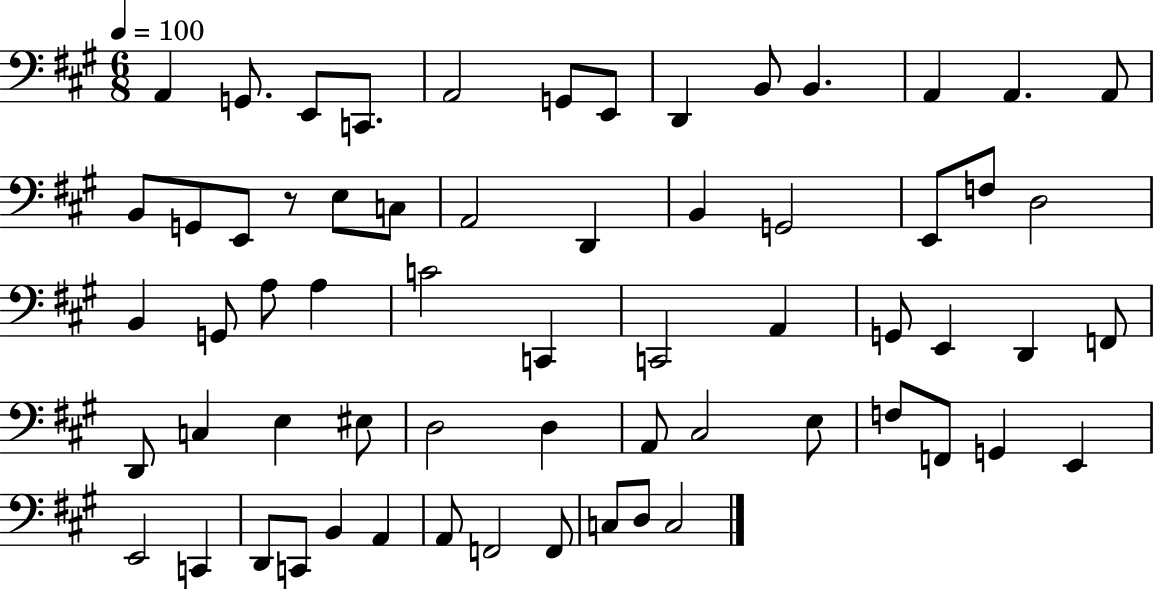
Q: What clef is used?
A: bass